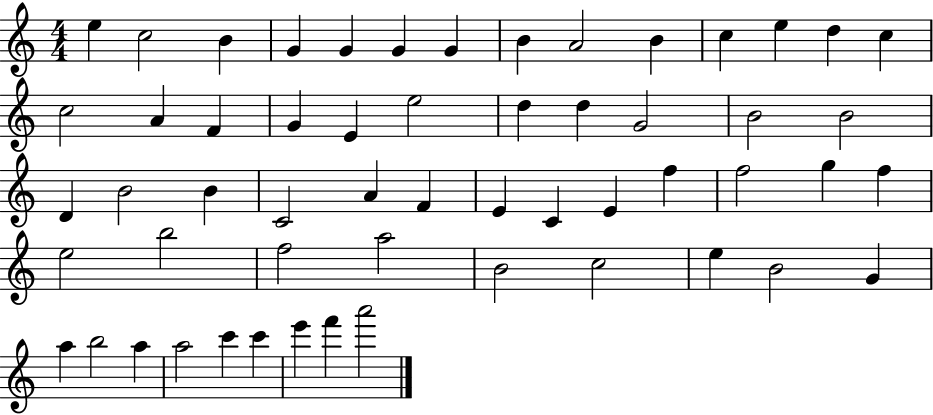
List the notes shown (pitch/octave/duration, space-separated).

E5/q C5/h B4/q G4/q G4/q G4/q G4/q B4/q A4/h B4/q C5/q E5/q D5/q C5/q C5/h A4/q F4/q G4/q E4/q E5/h D5/q D5/q G4/h B4/h B4/h D4/q B4/h B4/q C4/h A4/q F4/q E4/q C4/q E4/q F5/q F5/h G5/q F5/q E5/h B5/h F5/h A5/h B4/h C5/h E5/q B4/h G4/q A5/q B5/h A5/q A5/h C6/q C6/q E6/q F6/q A6/h